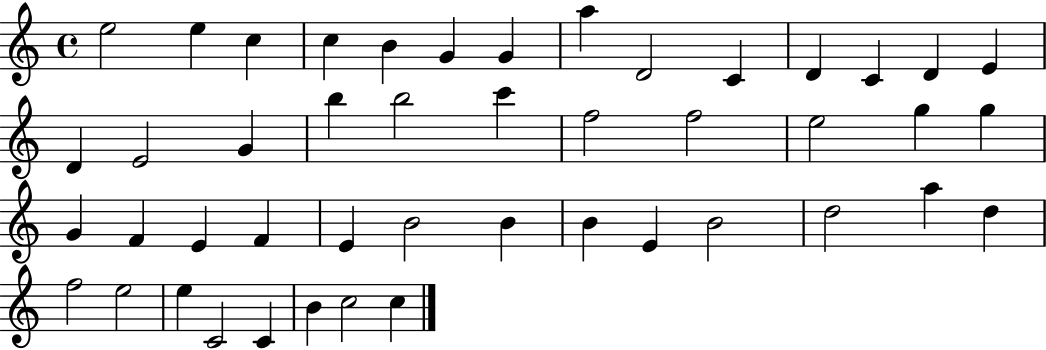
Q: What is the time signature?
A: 4/4